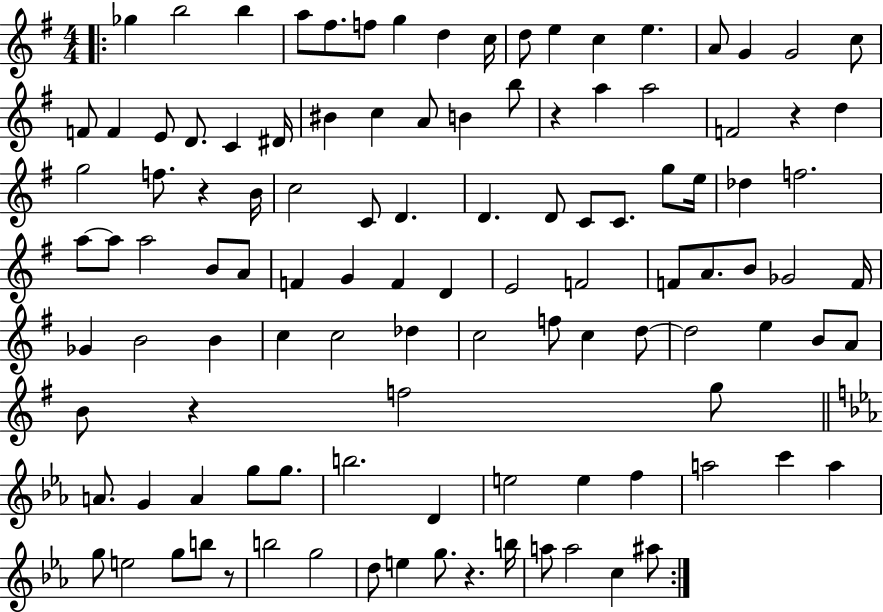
Gb5/q B5/h B5/q A5/e F#5/e. F5/e G5/q D5/q C5/s D5/e E5/q C5/q E5/q. A4/e G4/q G4/h C5/e F4/e F4/q E4/e D4/e. C4/q D#4/s B#4/q C5/q A4/e B4/q B5/e R/q A5/q A5/h F4/h R/q D5/q G5/h F5/e. R/q B4/s C5/h C4/e D4/q. D4/q. D4/e C4/e C4/e. G5/e E5/s Db5/q F5/h. A5/e A5/e A5/h B4/e A4/e F4/q G4/q F4/q D4/q E4/h F4/h F4/e A4/e. B4/e Gb4/h F4/s Gb4/q B4/h B4/q C5/q C5/h Db5/q C5/h F5/e C5/q D5/e D5/h E5/q B4/e A4/e B4/e R/q F5/h G5/e A4/e. G4/q A4/q G5/e G5/e. B5/h. D4/q E5/h E5/q F5/q A5/h C6/q A5/q G5/e E5/h G5/e B5/e R/e B5/h G5/h D5/e E5/q G5/e. R/q. B5/s A5/e A5/h C5/q A#5/e